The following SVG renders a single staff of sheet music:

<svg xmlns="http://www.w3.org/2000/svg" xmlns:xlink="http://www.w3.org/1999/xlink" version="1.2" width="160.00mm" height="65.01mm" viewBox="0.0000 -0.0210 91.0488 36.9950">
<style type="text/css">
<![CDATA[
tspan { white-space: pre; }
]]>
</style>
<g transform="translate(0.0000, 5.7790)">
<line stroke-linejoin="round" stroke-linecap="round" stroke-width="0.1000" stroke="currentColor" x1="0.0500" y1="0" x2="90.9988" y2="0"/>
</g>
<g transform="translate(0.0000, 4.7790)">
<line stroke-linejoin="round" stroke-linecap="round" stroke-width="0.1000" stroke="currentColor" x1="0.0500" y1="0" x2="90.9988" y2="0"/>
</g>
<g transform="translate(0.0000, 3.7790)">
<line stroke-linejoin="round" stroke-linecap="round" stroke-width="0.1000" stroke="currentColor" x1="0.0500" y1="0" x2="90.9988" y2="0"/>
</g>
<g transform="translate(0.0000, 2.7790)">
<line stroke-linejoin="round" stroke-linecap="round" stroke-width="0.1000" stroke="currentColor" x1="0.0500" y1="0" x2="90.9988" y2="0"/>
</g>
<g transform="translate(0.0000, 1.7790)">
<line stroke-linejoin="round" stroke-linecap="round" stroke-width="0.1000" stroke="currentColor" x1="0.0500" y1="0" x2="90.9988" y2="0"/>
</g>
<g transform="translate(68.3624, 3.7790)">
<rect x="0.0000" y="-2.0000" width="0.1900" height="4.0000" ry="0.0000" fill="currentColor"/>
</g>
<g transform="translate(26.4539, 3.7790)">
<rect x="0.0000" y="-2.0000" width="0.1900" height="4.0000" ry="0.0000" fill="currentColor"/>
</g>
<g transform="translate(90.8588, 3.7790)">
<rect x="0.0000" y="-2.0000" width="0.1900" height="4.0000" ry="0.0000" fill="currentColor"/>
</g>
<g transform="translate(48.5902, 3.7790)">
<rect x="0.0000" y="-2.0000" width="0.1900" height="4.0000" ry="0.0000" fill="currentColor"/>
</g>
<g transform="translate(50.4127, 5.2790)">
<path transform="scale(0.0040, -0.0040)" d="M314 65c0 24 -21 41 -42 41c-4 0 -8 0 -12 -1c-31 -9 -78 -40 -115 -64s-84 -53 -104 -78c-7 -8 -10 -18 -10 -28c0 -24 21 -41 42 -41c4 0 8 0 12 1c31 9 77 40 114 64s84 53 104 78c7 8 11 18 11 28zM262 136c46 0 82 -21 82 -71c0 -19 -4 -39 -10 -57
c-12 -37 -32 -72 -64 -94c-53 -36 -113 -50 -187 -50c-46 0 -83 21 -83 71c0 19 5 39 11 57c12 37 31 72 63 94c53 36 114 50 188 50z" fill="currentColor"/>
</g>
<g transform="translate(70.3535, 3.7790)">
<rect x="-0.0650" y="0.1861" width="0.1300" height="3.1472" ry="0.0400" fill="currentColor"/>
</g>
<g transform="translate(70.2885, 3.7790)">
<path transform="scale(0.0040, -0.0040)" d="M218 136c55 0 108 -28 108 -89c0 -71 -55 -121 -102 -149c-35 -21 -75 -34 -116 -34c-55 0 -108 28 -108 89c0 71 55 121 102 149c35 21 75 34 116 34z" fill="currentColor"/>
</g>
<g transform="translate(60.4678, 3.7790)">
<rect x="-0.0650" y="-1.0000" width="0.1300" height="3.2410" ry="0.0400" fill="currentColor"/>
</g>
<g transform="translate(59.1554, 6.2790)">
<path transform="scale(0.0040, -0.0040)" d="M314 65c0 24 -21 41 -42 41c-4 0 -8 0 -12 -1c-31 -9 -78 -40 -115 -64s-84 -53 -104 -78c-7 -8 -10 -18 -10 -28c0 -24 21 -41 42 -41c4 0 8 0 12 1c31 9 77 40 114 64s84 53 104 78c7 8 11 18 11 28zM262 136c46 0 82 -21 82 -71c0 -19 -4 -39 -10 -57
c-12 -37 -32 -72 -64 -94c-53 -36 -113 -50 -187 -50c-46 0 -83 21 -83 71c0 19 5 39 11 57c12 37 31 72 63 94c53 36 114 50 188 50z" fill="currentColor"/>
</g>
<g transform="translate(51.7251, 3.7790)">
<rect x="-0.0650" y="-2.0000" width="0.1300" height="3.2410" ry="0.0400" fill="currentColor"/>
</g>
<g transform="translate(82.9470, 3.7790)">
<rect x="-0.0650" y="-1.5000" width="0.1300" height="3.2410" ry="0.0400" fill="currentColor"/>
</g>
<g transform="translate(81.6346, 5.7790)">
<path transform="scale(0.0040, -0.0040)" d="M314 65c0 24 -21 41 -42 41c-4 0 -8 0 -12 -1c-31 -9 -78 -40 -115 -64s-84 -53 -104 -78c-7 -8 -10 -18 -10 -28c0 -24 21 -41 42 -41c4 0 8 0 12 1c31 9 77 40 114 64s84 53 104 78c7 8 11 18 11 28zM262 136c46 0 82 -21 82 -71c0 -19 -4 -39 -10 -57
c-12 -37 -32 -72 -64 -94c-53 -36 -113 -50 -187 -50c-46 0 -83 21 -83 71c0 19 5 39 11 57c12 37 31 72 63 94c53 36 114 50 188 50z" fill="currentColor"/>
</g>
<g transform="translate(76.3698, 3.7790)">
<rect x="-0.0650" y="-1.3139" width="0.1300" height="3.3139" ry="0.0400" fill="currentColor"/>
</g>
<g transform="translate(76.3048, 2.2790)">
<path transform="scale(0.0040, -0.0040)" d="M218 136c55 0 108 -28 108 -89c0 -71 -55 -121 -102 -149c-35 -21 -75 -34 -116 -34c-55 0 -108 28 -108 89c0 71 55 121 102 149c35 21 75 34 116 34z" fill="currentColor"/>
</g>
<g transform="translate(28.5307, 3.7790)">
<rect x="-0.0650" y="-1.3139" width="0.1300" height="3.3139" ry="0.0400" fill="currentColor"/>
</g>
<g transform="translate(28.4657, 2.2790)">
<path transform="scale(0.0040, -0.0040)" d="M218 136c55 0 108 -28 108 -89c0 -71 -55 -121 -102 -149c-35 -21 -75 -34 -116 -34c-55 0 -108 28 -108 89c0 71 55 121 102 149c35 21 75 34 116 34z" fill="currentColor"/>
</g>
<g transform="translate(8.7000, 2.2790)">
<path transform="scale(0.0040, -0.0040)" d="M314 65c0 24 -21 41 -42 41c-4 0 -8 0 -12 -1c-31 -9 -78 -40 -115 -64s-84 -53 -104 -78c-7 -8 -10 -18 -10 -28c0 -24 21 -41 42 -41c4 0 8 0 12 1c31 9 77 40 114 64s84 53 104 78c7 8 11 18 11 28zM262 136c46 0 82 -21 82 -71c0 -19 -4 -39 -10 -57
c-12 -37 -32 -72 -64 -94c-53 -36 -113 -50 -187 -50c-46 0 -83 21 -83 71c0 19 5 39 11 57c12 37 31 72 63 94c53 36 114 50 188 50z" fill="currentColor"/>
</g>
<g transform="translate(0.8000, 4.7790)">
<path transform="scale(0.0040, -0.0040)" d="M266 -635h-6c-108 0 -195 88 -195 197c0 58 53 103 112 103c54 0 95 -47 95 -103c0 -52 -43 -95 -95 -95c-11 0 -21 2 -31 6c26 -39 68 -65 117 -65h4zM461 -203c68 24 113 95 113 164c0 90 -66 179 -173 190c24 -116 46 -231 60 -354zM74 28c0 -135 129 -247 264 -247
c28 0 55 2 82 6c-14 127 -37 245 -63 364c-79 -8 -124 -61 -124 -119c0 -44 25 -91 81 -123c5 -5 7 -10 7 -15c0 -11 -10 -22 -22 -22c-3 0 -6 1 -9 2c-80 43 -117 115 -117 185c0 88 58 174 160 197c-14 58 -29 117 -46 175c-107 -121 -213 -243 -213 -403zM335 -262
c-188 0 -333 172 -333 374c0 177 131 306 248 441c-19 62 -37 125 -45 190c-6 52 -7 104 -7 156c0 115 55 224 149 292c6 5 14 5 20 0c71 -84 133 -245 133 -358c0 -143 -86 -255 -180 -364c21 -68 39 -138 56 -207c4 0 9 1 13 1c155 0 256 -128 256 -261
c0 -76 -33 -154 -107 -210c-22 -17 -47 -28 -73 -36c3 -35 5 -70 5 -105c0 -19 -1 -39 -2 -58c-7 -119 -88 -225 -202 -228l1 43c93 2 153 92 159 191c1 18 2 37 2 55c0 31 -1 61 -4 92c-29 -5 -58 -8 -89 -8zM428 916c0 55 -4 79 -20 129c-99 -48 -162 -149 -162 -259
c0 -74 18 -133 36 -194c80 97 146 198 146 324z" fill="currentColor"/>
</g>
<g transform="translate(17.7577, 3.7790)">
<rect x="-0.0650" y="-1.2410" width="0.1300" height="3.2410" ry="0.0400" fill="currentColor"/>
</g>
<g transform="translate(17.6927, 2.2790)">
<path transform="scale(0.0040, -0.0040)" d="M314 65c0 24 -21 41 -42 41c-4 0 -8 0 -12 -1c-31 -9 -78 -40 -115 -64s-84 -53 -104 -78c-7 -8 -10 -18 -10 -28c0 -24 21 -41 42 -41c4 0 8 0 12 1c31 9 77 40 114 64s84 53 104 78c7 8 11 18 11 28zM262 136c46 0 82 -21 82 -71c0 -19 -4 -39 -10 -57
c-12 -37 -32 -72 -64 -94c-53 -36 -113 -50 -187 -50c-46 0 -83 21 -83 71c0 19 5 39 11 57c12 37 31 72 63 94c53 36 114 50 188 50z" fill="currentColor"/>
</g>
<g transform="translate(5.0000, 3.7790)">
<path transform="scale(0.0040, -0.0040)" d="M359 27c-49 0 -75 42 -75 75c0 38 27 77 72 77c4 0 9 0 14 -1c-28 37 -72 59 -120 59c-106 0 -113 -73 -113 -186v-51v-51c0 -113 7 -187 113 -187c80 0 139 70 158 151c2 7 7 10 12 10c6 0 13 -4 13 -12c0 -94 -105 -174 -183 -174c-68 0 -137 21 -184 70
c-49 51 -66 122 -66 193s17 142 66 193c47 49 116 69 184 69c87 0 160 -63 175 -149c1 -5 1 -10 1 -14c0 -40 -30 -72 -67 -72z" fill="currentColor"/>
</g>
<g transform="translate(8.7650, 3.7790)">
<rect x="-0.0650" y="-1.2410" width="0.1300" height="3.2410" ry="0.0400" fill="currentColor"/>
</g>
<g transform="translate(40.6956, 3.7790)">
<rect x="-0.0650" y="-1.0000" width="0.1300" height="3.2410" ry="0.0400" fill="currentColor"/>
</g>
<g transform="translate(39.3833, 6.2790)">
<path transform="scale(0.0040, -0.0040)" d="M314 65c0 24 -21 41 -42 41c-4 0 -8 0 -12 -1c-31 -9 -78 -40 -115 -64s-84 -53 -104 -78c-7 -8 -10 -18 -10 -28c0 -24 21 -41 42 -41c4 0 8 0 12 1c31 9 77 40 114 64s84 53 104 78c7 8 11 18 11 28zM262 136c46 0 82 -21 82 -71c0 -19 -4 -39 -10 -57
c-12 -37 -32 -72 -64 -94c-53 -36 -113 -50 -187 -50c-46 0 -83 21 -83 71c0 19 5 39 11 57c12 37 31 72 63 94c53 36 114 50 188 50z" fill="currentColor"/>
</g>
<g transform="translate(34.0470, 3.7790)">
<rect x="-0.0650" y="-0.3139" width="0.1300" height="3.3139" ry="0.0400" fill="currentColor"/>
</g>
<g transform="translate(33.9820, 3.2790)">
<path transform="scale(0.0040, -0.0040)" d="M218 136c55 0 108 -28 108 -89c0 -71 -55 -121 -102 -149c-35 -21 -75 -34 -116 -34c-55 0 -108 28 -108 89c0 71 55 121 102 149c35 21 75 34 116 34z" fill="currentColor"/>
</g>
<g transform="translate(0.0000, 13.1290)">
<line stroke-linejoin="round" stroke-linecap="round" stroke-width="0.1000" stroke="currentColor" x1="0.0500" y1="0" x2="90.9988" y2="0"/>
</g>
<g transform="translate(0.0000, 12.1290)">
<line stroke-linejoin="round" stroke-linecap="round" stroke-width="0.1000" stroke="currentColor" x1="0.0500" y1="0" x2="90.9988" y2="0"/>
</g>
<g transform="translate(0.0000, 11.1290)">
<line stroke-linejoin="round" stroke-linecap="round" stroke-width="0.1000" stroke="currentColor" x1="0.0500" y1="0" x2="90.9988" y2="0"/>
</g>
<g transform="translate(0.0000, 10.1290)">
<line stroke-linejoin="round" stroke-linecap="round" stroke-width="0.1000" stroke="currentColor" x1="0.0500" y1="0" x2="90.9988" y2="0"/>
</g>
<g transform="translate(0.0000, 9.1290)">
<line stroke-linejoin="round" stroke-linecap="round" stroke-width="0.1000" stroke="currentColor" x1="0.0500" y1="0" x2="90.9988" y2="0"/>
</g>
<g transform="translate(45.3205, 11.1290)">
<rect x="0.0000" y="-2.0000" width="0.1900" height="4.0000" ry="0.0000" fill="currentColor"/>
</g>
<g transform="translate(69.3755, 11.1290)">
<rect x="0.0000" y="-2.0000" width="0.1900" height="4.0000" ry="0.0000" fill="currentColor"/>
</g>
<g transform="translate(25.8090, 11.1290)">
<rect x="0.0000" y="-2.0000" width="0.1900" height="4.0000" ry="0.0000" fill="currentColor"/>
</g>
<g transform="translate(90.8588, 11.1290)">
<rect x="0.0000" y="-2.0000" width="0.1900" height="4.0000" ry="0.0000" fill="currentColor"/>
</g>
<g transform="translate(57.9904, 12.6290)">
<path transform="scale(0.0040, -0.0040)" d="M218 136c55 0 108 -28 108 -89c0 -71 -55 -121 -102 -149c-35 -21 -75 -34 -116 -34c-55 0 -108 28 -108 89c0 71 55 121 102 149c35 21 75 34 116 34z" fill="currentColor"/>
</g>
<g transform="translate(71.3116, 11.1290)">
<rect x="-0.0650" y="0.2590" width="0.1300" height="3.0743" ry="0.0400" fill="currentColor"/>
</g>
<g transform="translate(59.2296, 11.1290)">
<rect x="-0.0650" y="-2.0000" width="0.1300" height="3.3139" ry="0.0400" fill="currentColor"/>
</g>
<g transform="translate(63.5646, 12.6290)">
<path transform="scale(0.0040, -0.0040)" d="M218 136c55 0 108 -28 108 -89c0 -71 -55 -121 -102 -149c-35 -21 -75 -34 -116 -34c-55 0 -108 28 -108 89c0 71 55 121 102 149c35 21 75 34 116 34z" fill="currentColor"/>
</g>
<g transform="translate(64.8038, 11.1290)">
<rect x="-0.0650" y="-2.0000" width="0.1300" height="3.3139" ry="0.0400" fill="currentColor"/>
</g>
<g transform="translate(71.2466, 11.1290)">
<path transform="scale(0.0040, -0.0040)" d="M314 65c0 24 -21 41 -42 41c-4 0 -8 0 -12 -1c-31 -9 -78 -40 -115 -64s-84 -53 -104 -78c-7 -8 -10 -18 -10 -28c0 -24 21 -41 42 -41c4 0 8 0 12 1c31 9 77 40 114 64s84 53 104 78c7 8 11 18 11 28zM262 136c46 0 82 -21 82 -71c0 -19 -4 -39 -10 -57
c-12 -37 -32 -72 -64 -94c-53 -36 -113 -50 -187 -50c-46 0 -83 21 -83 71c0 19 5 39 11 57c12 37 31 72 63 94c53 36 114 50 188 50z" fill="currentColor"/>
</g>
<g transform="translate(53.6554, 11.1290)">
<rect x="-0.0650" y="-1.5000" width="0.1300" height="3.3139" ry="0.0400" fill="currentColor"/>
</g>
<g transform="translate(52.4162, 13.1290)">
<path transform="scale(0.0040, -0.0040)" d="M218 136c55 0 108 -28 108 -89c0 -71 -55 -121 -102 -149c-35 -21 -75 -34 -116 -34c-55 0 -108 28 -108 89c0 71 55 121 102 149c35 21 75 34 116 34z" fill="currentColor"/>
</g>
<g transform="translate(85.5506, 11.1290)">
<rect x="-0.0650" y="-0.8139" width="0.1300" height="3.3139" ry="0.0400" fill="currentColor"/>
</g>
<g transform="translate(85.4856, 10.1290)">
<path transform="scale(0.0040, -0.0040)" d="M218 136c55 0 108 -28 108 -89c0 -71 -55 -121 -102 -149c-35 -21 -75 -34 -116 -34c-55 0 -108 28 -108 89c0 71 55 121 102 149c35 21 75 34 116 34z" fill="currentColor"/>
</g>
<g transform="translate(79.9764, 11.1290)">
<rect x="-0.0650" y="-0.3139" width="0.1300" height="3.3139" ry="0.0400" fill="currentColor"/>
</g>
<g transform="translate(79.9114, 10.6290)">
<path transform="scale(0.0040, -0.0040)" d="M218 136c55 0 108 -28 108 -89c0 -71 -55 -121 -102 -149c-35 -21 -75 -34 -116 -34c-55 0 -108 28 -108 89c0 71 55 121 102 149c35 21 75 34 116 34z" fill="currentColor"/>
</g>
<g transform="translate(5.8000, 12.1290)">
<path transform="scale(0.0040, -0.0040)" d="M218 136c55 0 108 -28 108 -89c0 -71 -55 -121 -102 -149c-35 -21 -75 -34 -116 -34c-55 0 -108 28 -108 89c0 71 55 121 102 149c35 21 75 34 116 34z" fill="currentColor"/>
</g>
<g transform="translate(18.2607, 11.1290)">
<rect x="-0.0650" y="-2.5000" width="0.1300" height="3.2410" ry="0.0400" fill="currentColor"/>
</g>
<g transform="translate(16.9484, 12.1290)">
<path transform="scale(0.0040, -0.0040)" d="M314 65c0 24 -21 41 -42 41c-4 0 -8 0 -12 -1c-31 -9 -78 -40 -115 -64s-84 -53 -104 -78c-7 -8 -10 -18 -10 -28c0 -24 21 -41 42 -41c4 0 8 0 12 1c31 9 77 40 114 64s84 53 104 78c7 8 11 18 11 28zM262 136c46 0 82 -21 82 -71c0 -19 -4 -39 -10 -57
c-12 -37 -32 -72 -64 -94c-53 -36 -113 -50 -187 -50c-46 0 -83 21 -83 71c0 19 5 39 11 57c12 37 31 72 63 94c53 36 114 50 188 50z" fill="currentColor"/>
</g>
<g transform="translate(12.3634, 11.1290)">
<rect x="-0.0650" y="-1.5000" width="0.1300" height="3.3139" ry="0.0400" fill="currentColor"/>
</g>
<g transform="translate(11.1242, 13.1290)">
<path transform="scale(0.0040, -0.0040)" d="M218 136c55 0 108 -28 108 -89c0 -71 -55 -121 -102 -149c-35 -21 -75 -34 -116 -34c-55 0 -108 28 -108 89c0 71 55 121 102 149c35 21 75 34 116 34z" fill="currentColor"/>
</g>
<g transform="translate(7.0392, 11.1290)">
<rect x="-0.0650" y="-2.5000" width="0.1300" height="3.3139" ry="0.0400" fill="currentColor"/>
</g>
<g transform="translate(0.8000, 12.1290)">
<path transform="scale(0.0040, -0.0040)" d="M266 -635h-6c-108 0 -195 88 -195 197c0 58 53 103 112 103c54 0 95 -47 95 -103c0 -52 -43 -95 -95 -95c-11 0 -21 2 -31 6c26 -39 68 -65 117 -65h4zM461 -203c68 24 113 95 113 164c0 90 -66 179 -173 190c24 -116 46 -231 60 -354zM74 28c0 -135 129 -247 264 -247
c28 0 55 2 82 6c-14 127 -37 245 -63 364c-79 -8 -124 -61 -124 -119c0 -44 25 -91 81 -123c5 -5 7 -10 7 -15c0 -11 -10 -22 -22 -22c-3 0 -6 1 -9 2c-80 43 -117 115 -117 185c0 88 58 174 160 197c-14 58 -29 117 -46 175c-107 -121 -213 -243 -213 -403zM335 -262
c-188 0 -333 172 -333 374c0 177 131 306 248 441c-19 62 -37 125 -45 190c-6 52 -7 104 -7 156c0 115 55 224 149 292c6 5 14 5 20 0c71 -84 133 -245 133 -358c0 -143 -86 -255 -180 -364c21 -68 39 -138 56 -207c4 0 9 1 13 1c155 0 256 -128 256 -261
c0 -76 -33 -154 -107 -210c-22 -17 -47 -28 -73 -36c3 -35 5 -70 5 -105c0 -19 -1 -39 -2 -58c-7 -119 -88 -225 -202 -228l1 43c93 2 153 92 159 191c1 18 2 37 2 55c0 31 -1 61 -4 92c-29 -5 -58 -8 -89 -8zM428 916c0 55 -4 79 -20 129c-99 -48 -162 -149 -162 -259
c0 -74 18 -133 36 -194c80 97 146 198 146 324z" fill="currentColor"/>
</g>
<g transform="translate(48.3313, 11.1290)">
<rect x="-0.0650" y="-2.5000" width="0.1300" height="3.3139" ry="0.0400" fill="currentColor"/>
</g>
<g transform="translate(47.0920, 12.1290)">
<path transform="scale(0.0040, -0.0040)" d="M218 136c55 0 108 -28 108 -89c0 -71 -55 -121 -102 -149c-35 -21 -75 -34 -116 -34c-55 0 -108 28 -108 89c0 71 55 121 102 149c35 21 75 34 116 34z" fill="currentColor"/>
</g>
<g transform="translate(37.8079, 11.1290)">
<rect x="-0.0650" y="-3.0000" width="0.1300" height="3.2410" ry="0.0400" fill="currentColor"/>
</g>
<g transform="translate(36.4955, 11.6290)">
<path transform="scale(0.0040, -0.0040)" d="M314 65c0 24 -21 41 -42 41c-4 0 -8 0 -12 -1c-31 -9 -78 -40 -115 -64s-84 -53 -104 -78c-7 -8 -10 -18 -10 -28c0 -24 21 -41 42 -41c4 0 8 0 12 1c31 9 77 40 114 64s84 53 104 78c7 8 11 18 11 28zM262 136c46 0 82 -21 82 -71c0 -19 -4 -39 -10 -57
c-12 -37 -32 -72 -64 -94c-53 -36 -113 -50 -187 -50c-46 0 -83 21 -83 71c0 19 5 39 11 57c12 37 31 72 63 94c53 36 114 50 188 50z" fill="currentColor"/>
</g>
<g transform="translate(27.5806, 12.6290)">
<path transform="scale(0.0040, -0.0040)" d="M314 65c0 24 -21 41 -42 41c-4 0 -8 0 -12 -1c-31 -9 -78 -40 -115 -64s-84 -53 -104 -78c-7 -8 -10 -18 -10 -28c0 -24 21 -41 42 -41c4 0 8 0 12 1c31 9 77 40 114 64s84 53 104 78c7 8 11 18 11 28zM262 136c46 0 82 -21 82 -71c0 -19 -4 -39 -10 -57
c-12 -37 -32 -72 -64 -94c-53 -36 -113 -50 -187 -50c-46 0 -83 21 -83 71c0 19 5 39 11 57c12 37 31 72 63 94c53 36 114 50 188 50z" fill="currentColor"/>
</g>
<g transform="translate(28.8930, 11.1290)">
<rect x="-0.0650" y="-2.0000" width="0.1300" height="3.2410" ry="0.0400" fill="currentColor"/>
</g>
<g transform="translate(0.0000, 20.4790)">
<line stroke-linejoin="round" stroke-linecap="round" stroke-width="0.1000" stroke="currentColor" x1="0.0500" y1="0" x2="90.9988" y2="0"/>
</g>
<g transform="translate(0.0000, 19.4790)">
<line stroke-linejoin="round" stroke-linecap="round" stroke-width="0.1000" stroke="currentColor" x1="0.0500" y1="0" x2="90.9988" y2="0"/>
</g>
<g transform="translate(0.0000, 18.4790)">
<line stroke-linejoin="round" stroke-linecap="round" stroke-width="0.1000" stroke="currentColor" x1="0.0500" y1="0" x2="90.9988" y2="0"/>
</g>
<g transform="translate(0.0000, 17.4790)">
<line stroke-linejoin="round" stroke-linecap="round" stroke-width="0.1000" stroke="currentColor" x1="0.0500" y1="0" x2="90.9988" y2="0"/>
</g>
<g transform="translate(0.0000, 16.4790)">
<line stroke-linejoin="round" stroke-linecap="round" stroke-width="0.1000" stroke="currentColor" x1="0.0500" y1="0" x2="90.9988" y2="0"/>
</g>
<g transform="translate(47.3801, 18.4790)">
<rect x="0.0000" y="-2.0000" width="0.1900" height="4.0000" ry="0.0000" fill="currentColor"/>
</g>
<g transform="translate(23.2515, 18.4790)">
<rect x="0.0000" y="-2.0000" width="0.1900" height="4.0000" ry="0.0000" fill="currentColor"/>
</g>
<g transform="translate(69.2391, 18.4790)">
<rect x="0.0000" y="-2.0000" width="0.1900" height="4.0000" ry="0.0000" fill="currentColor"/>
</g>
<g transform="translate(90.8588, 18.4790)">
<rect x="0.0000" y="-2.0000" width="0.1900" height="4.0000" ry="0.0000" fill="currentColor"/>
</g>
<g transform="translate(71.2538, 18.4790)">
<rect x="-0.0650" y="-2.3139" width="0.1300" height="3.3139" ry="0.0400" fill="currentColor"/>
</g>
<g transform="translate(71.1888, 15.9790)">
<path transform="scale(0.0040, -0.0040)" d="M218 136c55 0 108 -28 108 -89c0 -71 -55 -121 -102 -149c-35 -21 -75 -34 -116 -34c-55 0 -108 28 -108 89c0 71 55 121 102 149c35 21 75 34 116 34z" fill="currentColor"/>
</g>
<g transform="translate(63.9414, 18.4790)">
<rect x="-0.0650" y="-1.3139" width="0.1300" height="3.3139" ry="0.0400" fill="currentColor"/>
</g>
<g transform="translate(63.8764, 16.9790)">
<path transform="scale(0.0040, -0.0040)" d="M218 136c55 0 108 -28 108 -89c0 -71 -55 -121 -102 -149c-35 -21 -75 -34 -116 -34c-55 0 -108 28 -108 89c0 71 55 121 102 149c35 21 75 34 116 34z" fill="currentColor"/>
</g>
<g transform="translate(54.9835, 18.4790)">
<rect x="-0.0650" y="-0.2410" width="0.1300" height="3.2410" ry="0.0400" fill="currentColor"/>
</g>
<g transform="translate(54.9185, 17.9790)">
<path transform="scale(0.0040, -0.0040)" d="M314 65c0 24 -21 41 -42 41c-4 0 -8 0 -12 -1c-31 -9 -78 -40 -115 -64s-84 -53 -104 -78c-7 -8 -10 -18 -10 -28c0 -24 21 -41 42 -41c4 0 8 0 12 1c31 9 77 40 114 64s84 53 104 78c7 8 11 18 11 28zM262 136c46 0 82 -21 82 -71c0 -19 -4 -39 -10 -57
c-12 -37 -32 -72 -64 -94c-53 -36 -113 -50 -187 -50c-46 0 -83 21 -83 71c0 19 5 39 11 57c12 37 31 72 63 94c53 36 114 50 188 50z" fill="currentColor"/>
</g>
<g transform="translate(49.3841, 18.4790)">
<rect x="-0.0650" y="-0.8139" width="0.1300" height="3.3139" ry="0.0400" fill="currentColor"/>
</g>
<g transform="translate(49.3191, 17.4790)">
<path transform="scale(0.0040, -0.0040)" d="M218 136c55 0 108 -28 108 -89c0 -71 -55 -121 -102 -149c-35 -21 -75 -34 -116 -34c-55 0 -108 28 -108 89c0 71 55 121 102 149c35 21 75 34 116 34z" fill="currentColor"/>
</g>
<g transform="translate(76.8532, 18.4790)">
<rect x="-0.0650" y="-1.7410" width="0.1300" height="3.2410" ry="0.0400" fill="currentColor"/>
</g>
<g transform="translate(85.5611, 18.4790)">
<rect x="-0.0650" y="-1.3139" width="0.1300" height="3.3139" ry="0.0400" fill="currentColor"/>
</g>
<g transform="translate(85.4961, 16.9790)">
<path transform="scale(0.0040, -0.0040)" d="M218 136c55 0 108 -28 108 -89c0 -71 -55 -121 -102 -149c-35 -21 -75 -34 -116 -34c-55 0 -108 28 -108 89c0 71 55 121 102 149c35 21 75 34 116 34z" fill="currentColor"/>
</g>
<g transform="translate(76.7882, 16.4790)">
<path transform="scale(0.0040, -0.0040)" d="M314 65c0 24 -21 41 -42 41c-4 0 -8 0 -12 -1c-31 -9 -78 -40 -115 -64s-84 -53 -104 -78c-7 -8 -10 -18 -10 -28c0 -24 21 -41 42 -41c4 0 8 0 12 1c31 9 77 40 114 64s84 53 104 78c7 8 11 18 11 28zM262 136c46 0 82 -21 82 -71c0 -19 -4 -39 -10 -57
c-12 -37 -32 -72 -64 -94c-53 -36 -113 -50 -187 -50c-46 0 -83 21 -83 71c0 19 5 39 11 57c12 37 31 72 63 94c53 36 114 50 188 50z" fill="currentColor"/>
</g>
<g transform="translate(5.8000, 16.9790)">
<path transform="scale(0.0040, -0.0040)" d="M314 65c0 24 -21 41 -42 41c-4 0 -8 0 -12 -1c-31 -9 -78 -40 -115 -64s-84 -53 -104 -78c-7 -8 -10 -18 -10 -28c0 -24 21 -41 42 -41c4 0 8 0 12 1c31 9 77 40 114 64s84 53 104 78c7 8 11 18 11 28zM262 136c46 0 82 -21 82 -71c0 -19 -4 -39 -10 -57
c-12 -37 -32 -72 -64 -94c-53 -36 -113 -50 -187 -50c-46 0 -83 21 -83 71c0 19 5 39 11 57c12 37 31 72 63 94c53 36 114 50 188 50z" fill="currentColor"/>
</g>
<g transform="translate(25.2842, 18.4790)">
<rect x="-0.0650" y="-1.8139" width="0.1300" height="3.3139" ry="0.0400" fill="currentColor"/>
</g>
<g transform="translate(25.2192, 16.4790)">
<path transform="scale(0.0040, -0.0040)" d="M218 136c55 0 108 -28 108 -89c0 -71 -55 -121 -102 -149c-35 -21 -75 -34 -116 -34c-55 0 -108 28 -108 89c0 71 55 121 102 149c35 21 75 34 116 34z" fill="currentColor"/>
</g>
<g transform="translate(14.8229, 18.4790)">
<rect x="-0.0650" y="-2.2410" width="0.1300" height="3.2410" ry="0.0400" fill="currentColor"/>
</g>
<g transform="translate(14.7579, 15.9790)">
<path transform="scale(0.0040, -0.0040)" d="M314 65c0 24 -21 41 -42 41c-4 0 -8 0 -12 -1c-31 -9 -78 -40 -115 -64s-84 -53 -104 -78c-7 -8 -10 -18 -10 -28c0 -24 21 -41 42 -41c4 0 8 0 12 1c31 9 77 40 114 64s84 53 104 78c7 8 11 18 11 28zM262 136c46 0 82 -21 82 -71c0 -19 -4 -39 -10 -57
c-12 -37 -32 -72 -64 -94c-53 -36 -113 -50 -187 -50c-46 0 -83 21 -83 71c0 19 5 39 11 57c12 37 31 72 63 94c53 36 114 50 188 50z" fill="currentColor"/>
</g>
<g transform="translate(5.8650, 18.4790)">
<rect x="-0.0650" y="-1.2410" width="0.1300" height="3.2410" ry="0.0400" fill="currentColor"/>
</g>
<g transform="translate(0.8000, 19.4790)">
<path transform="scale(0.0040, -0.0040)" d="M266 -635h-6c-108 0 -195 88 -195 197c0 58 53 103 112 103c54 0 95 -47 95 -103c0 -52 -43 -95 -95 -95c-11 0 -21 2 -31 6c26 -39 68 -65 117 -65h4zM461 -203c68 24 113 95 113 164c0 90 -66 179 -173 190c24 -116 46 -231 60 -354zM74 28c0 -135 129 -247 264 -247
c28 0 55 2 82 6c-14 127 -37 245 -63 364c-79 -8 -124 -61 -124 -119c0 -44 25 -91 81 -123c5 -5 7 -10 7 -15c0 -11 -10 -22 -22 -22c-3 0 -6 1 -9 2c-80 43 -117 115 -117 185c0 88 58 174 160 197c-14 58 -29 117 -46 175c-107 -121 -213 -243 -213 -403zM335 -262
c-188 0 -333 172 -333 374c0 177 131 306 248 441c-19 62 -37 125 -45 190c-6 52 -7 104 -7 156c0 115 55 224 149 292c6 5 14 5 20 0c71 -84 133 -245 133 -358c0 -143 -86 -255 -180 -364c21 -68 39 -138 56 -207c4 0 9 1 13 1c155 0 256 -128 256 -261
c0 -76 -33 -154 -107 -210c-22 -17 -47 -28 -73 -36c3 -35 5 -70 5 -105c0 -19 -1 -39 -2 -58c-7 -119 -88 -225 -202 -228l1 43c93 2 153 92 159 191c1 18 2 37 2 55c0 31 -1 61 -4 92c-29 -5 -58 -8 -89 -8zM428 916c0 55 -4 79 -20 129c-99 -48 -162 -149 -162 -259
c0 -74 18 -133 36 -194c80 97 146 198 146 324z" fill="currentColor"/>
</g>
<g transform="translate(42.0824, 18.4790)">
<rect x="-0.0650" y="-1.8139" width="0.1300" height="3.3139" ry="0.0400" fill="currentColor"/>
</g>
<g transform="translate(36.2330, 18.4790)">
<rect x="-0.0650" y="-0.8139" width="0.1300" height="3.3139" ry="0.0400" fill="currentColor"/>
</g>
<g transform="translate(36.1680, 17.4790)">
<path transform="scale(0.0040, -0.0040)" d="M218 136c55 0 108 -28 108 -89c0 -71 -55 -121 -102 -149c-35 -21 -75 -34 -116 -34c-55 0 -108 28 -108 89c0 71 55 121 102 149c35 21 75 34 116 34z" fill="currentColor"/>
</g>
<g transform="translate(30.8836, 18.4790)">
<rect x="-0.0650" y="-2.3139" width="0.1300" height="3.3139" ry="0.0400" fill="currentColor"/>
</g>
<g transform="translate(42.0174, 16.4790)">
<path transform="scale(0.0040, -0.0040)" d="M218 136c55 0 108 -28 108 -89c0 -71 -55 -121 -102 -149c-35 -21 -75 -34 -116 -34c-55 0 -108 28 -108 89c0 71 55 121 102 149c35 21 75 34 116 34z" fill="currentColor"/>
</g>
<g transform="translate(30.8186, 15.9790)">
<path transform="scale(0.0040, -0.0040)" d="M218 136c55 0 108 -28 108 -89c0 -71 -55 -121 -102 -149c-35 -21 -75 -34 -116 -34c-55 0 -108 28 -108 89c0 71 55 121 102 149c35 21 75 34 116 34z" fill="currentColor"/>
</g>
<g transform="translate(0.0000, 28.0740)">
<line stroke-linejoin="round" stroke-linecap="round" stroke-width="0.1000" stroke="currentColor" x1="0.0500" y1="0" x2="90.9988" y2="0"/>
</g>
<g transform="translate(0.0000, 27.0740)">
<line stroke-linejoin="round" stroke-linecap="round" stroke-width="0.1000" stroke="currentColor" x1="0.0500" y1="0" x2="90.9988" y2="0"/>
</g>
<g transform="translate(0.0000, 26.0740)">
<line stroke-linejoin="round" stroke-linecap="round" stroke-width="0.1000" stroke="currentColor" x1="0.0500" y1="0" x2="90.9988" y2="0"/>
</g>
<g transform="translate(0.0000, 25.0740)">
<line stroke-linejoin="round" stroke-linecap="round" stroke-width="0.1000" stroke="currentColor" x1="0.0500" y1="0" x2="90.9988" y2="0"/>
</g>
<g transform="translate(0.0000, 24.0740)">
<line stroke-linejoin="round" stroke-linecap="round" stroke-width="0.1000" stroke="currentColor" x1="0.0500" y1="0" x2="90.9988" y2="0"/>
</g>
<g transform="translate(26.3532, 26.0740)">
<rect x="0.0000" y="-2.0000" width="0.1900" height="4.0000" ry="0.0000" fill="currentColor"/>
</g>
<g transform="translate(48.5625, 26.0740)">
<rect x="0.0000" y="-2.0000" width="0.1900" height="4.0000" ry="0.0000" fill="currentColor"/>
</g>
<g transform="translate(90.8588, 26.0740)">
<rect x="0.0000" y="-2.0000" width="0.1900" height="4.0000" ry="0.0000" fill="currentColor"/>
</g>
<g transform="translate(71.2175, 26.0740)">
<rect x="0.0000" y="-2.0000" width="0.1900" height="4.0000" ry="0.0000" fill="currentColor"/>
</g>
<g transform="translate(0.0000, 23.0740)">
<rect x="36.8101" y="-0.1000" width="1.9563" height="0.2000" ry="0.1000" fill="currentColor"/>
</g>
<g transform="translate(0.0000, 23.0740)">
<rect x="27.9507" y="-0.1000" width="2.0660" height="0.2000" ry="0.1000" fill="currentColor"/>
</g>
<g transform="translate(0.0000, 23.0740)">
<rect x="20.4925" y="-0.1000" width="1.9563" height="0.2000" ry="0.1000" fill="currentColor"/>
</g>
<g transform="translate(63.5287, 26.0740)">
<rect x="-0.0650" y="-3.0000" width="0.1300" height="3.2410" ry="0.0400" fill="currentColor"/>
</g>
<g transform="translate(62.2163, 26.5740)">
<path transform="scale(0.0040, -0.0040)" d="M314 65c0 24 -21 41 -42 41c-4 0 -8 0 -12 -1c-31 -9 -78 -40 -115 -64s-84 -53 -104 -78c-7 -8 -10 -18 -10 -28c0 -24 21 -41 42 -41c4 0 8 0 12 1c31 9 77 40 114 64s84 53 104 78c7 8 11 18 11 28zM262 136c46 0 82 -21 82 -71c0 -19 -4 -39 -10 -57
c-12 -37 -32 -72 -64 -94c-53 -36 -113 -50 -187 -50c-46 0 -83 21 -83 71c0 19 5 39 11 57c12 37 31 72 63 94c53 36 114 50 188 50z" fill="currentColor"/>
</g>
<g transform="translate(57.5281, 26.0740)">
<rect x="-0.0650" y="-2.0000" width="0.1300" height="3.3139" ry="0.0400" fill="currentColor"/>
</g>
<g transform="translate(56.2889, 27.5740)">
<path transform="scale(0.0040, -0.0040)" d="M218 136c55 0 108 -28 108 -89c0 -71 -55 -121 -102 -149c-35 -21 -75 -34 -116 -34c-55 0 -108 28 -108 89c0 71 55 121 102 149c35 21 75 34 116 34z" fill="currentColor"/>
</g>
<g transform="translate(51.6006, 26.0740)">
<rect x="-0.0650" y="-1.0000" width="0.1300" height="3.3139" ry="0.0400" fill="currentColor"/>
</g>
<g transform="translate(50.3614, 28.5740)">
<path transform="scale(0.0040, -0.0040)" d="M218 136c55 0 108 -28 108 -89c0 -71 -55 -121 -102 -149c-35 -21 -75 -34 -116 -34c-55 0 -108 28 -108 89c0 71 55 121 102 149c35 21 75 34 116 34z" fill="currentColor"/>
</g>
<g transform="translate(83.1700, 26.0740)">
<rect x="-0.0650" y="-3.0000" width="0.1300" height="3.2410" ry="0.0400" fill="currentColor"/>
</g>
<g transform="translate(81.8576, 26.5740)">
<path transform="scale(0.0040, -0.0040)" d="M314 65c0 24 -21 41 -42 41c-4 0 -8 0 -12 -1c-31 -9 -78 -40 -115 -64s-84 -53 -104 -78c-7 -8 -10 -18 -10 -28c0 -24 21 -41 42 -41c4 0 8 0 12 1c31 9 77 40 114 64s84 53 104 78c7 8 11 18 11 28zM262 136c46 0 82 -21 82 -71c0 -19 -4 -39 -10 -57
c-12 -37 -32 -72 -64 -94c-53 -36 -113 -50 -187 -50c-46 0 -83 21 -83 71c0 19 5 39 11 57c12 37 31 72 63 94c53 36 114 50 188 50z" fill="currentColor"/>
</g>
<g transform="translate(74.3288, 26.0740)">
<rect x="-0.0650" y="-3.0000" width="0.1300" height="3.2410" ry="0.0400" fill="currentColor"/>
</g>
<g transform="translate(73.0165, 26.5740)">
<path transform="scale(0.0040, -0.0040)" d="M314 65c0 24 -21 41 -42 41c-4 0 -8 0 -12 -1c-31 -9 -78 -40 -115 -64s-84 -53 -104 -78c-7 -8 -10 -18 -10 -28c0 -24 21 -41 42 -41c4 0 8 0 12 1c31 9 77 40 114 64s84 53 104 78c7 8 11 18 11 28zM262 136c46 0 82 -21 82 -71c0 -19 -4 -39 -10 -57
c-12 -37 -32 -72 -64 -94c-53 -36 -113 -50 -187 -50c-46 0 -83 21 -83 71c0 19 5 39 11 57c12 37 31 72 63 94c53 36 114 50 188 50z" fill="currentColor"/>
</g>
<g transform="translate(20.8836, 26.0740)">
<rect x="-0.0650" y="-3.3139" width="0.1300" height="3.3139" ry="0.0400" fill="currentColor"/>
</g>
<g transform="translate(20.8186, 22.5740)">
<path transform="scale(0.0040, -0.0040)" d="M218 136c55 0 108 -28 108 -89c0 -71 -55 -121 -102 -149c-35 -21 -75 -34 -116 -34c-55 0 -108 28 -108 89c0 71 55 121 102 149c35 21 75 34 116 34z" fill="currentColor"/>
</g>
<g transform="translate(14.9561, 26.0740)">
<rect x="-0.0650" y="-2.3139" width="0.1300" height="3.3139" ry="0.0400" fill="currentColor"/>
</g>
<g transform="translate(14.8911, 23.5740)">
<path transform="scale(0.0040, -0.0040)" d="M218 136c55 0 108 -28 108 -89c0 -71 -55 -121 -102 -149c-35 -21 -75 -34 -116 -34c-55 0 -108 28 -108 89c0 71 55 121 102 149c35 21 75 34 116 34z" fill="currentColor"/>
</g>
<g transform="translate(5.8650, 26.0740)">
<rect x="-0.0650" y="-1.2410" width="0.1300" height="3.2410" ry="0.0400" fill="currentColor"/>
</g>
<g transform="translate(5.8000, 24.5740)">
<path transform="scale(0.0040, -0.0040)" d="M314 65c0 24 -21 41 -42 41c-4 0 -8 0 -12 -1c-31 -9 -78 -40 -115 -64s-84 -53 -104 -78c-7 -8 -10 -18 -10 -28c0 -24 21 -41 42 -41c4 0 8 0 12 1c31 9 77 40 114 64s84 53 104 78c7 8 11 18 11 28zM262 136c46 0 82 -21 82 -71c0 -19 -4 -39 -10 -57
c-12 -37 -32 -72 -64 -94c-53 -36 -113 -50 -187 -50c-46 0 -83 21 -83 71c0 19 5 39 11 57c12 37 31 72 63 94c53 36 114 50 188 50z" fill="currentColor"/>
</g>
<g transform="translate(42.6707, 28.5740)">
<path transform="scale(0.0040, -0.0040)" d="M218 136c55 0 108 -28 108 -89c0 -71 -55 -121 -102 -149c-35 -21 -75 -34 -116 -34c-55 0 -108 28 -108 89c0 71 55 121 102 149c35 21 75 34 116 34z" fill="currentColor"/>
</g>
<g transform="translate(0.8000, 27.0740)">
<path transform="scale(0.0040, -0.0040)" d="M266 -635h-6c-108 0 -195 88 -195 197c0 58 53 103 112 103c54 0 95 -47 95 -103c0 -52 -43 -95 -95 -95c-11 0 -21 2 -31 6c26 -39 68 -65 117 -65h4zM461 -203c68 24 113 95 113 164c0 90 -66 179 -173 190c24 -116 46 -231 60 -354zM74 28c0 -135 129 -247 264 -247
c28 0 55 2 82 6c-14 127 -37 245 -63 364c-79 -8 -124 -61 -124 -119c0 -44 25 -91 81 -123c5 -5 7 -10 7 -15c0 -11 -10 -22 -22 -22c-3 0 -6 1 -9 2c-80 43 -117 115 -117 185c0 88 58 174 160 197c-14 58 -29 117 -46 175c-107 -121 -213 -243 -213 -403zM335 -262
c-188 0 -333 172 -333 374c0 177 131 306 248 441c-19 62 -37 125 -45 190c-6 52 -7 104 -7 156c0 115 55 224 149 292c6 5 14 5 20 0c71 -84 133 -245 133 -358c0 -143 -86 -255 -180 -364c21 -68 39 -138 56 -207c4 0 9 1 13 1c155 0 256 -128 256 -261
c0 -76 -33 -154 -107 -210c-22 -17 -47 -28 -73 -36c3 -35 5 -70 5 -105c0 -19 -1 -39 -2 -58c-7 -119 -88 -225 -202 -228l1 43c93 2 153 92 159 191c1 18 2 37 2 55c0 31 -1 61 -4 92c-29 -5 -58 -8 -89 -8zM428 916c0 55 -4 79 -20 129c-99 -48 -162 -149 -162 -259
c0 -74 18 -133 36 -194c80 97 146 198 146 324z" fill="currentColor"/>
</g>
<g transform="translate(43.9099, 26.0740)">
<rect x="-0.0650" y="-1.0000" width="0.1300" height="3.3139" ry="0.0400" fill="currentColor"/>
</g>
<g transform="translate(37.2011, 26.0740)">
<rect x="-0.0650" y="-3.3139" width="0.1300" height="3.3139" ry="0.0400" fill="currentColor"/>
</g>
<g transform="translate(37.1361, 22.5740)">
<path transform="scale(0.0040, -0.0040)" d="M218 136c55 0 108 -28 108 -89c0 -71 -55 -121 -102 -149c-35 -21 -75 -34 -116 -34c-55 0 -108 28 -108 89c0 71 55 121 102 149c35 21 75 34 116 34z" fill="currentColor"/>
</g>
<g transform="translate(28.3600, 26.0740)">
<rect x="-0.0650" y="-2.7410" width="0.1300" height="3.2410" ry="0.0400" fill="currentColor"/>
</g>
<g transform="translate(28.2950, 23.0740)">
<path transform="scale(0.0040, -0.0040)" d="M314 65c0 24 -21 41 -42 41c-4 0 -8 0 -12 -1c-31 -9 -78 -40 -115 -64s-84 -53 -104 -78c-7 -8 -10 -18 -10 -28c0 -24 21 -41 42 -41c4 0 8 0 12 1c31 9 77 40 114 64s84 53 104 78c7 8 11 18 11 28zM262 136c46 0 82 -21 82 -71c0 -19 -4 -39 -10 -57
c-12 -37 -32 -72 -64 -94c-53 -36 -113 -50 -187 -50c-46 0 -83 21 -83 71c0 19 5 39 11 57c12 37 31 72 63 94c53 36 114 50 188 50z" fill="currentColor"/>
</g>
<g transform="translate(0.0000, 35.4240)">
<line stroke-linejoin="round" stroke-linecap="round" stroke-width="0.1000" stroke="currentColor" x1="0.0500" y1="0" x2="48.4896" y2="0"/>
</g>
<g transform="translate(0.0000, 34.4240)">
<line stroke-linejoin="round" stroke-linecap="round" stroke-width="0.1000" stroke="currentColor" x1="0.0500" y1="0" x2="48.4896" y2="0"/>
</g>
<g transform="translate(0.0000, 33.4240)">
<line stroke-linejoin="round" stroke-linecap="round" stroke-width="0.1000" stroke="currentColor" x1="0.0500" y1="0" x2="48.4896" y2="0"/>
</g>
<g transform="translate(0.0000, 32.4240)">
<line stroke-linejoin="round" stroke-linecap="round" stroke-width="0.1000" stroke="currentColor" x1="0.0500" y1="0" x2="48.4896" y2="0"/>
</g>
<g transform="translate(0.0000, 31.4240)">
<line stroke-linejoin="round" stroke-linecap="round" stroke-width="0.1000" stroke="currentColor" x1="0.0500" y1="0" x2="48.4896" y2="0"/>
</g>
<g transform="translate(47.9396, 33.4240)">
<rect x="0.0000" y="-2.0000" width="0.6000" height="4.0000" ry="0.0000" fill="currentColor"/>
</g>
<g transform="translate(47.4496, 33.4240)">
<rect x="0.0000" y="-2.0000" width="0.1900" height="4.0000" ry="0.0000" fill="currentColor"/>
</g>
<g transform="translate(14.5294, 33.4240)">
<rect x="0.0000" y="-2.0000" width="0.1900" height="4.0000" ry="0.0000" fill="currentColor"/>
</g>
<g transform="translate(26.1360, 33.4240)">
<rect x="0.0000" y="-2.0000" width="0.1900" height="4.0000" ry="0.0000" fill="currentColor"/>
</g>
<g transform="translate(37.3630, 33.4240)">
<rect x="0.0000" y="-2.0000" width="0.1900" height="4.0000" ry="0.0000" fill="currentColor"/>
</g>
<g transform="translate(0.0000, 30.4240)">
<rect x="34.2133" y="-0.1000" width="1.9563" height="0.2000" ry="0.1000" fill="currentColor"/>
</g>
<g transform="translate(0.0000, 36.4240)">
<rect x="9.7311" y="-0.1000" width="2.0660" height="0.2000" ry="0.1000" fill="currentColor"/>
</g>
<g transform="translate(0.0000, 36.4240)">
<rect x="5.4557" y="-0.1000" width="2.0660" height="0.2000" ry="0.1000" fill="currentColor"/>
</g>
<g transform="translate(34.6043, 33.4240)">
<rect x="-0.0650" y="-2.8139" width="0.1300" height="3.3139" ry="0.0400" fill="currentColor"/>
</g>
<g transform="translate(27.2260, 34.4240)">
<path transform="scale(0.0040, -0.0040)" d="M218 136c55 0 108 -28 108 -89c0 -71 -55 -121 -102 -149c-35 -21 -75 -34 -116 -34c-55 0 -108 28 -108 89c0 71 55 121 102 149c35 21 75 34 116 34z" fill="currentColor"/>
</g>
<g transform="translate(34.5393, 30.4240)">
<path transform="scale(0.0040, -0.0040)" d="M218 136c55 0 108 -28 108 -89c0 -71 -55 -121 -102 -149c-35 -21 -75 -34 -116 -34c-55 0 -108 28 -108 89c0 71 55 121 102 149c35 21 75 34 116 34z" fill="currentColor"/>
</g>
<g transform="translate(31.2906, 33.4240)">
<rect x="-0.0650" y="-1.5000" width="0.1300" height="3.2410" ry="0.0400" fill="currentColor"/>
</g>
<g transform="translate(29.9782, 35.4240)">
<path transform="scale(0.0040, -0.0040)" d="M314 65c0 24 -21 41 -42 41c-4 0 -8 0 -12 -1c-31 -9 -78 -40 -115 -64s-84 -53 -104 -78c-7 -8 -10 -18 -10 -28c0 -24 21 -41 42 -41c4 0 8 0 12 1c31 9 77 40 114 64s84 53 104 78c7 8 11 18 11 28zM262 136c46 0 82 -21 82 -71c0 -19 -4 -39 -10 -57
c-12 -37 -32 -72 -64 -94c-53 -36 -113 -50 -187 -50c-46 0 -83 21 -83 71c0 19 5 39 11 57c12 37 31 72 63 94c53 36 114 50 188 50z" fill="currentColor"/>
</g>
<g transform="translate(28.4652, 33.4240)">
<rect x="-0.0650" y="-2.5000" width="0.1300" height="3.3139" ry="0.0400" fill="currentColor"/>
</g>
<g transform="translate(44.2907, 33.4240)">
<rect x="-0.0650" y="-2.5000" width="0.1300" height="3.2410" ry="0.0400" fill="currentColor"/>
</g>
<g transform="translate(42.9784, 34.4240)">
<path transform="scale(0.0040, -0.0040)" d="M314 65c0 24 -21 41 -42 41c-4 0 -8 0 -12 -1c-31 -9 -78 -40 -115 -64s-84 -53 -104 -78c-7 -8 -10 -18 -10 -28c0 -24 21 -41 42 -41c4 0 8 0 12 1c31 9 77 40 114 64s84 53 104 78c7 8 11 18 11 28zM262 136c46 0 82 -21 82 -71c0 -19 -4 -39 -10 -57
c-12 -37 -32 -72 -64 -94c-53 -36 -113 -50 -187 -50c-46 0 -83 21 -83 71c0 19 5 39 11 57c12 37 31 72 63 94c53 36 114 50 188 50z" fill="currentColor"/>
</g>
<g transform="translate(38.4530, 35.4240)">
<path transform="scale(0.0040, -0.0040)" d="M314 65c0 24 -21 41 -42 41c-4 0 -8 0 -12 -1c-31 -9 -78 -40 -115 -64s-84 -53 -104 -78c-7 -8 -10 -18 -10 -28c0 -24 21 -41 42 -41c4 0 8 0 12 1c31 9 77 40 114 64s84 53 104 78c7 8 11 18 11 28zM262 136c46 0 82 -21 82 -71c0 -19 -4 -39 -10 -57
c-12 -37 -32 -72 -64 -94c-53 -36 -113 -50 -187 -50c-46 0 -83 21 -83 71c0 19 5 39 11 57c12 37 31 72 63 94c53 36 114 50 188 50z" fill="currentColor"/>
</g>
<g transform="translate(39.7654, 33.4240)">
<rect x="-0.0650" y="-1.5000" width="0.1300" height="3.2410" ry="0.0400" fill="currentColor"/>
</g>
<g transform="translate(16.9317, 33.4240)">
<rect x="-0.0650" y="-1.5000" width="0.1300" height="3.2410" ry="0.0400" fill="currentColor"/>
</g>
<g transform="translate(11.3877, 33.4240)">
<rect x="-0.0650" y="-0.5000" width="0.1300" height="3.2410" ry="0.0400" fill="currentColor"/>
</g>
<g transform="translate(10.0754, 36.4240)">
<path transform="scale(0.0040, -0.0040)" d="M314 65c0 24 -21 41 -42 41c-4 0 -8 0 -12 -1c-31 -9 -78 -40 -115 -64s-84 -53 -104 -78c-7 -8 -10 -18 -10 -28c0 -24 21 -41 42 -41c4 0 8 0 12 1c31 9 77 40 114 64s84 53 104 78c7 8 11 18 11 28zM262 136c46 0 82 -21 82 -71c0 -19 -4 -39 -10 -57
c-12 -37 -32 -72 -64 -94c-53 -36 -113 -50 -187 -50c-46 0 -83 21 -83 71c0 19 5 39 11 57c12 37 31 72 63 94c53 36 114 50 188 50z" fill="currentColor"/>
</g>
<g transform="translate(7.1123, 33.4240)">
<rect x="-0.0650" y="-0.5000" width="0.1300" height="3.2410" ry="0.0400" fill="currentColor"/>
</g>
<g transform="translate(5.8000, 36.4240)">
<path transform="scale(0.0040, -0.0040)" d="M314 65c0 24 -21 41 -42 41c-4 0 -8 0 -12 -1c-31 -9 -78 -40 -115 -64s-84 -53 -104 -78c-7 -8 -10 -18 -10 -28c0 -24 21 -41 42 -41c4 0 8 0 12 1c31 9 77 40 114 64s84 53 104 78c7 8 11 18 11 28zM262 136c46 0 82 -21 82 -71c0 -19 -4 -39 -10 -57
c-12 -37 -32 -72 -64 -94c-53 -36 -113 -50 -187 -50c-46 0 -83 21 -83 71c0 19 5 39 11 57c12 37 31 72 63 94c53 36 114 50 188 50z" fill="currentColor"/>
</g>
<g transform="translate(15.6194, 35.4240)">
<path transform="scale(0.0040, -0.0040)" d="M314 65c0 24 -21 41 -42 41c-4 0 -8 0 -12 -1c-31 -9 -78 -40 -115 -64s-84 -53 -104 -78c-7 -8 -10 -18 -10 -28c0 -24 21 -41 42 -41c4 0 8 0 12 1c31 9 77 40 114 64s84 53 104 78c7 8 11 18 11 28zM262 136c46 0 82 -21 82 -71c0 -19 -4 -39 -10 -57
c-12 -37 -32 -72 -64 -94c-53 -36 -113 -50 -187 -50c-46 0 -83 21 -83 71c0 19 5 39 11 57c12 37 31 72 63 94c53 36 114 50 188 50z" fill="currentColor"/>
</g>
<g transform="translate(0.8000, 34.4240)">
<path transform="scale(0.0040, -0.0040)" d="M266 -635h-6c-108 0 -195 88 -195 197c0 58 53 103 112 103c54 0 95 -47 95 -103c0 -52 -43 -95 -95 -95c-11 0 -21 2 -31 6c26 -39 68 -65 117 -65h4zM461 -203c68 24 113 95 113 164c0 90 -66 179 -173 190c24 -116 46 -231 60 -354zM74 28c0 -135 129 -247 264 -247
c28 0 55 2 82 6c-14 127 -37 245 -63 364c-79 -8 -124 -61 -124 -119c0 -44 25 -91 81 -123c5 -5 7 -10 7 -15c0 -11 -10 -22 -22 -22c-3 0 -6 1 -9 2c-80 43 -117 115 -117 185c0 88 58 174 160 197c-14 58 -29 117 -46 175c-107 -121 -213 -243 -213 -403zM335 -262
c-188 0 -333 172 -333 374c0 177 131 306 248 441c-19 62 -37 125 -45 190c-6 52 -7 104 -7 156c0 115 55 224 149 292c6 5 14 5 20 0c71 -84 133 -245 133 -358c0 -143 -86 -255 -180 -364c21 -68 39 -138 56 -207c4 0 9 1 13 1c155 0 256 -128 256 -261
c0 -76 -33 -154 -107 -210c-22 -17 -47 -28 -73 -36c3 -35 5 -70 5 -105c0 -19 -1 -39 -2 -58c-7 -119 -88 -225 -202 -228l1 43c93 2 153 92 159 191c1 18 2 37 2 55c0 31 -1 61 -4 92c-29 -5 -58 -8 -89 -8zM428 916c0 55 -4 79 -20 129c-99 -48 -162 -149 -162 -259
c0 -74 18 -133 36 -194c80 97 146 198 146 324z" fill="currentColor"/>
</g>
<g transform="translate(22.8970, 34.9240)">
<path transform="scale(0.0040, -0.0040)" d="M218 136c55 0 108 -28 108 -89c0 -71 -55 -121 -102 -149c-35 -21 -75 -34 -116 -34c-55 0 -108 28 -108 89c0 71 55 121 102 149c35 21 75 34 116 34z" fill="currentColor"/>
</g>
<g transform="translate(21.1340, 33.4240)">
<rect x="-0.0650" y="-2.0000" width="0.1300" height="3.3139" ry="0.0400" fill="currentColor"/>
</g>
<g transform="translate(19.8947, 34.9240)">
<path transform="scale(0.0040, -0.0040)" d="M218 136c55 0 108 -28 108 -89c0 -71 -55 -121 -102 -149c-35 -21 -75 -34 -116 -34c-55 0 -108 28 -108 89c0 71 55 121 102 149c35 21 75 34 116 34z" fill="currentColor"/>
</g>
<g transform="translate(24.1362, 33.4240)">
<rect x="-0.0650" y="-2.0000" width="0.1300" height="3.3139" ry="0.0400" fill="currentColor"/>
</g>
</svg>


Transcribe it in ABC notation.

X:1
T:
M:C
L:1/8
K:C
e4 e4 | e2 c2 D4 | F4 D4 | B2 e2 E4 |
G2 E2 G4 | F4 A4 | G2 E2 F2 F2 | B4 c2 d2 |
e4 g4 | f2 g2 d2 f2 | d2 c4 e2 | g2 f4 e2 |
e4 g2 b2 | a4 b2 D2 | D2 F2 A4 | A4 A4 |
C4 C4 | E4 F2 F2 | G2 E4 a2 | E4 G4 |]